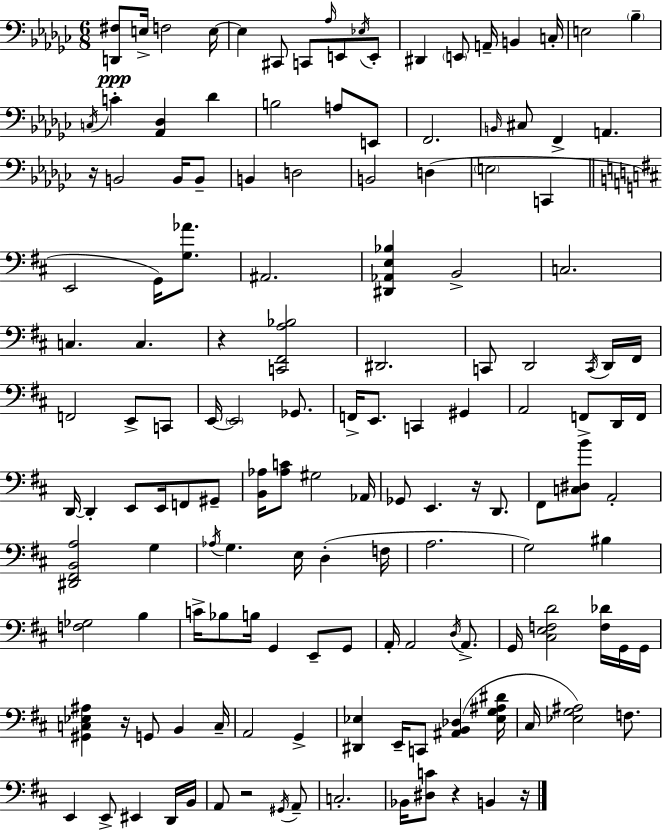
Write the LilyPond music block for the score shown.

{
  \clef bass
  \numericTimeSignature
  \time 6/8
  \key ees \minor
  <d, fis>8\ppp e16-> f2 e16~ | e4 cis,8 c,8 \grace { aes16 } e,8 \acciaccatura { ees16 } e,8-. | dis,4 \parenthesize e,8 a,16-- b,4 c16-. | e2 \parenthesize bes4-- | \break \acciaccatura { c16 } c'4-. <aes, des>4 des'4 | b2 a8 e,8 | f,2. | \grace { b,16 } cis8 f,4-> a,4. | \break r16 b,2 b,16 b,8-- | b,4 d2 | b,2 d4( | \parenthesize e2 c,4 | \break \bar "||" \break \key d \major e,2 g,16) <g aes'>8. | ais,2. | <dis, aes, e bes>4 b,2-> | c2. | \break c4. c4. | r4 <c, fis, a bes>2 | dis,2. | c,8 d,2 \acciaccatura { c,16 } d,16 fis,16 | \break f,2 e,8-> c,8 | e,16~ \parenthesize e,2 ges,8. | f,16-> e,8. c,4 gis,4 | a,2 f,8-> d,16 f,16 | \break d,16~ d,4-. e,8 e,16 f,8 gis,8-- | <b, aes>16 <aes c'>8 gis2 aes,16 | ges,8 e,4. r16 d,8. | fis,8 <c dis b'>8 a,2-. | \break <dis, fis, b, a>2 g4 | \acciaccatura { aes16 } g4. e16 d4-.( f16 | a2. | g2) bis4 | \break <f ges>2 b4 | c'16-> bes8 b16 g,4 e,8-- g,8 | a,16-. a,2 \acciaccatura { d16 } a,8.-> | g,16 <cis e f d'>2 <f des'>16 g,16 g,16 | \break <gis, c ees ais>4 r16 g,8 b,4 c16-- | a,2 g,4-> | <dis, ees>4 e,16-- c,8 <ais, b, des>4( <ees g ais dis'>16 | cis16 <ees g ais>2) f8. | \break e,4 e,8-> eis,4 d,16 b,16 | a,8 r2 \acciaccatura { gis,16 } a,8-- | c2.-. | bes,16 <dis c'>8 r4 b,4 r16 | \break \bar "|."
}